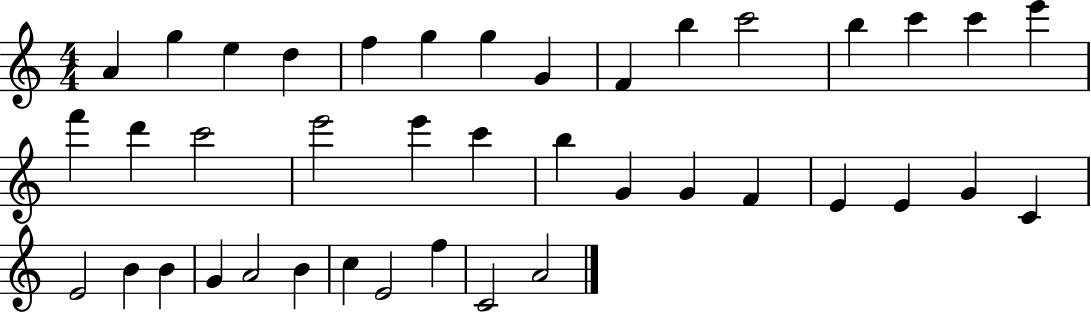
{
  \clef treble
  \numericTimeSignature
  \time 4/4
  \key c \major
  a'4 g''4 e''4 d''4 | f''4 g''4 g''4 g'4 | f'4 b''4 c'''2 | b''4 c'''4 c'''4 e'''4 | \break f'''4 d'''4 c'''2 | e'''2 e'''4 c'''4 | b''4 g'4 g'4 f'4 | e'4 e'4 g'4 c'4 | \break e'2 b'4 b'4 | g'4 a'2 b'4 | c''4 e'2 f''4 | c'2 a'2 | \break \bar "|."
}